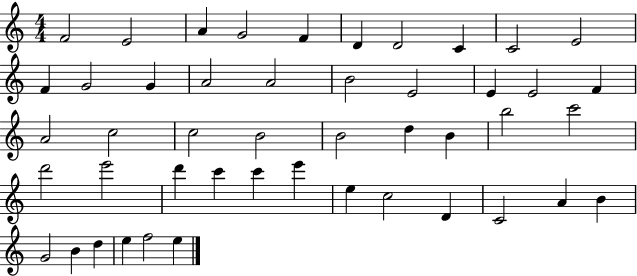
X:1
T:
M:4/4
L:1/8
K:C
F4 E4 | A2 G4 F2 | D2 D4 C2 | C4 E4 |
F2 G4 G2 | A4 A4 | B4 E4 | E2 E4 F2 |
A4 c4 | c4 B4 | B4 d2 B2 | b4 c'4 |
d'4 e'4 | d'2 c'2 c'2 e'2 | e2 c4 D2 | C4 A2 B2 |
G4 B2 d2 | e2 f4 e2 |]